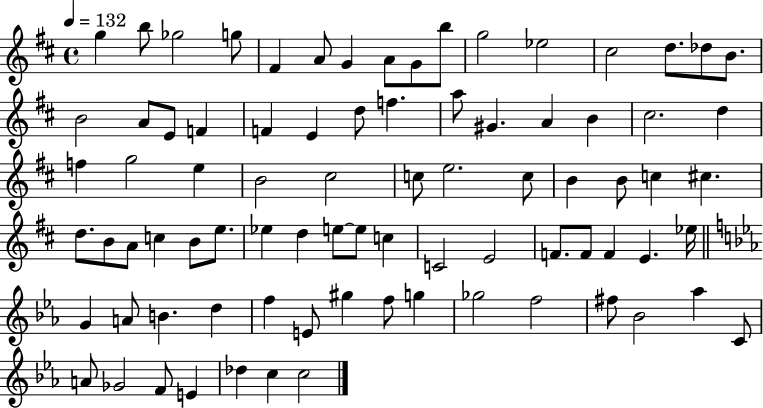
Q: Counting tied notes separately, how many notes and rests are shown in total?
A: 82